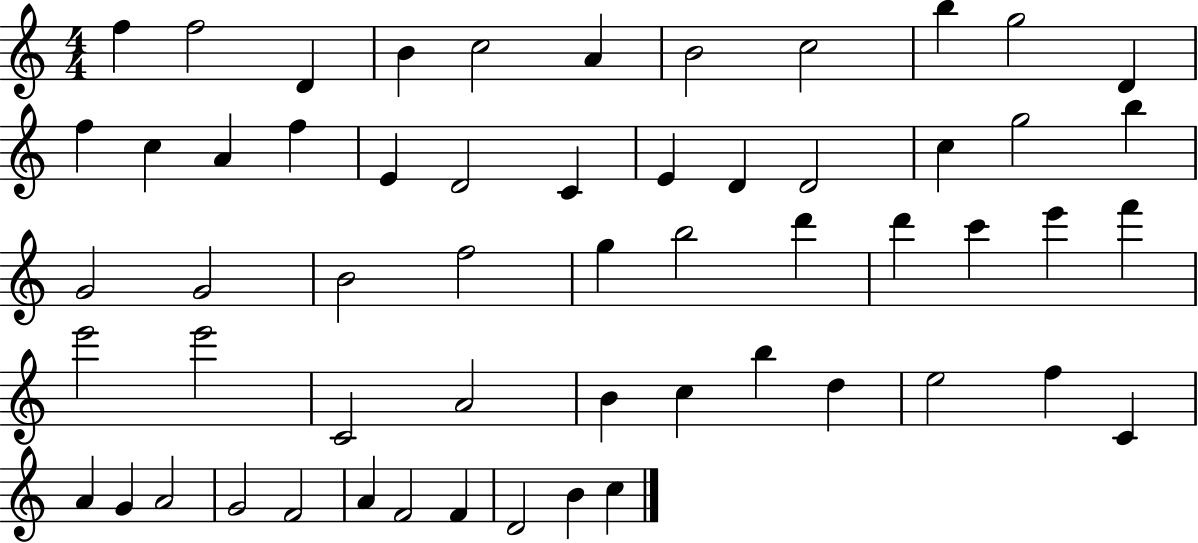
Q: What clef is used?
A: treble